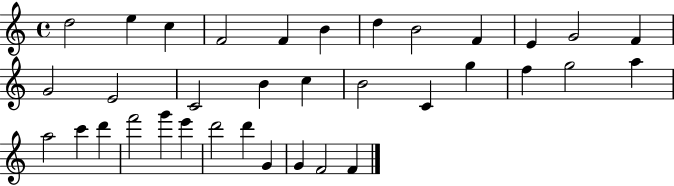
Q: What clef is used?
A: treble